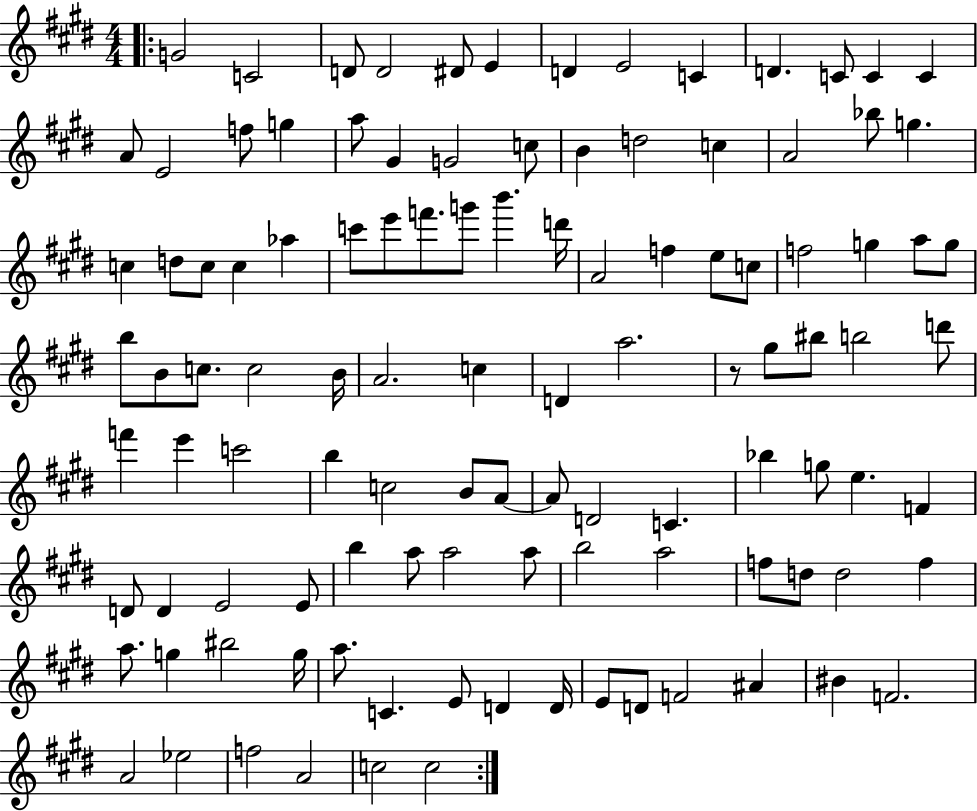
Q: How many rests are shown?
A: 1